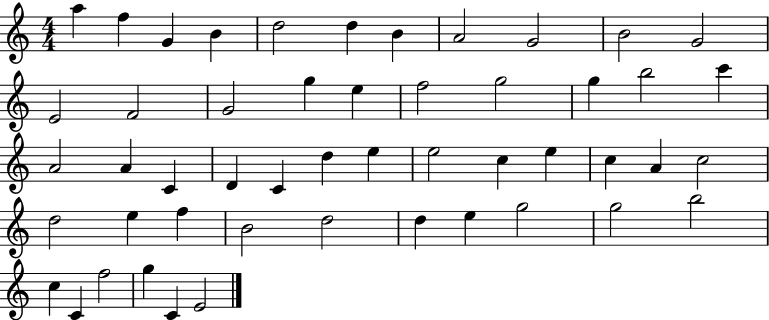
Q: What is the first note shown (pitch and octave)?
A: A5